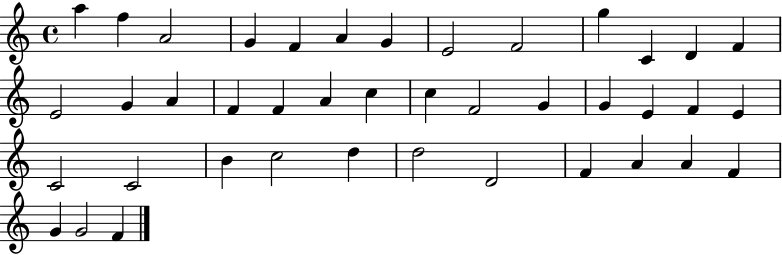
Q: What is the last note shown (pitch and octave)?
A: F4